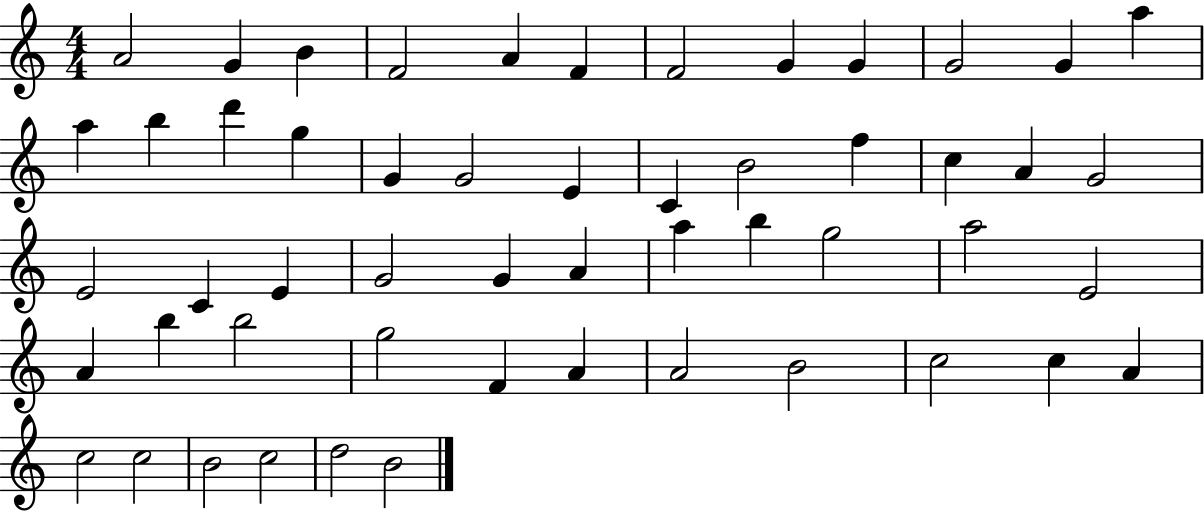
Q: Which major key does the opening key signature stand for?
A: C major